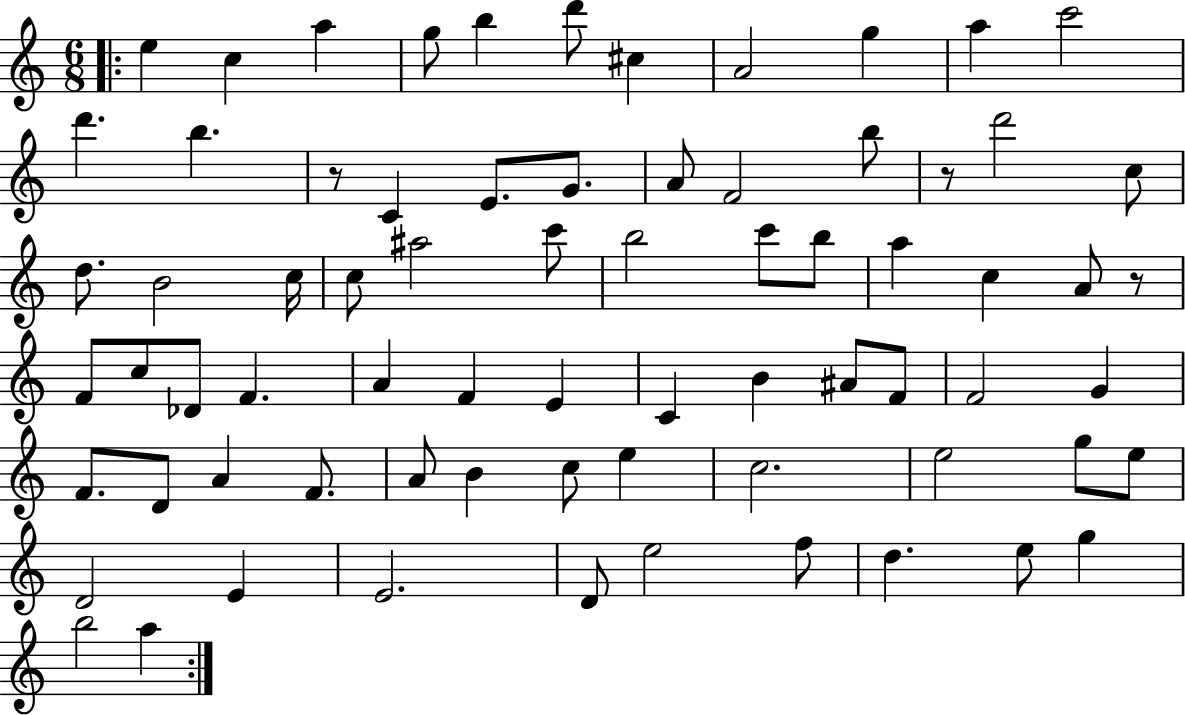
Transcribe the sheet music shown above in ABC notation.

X:1
T:
M:6/8
L:1/8
K:C
|: e2 c2 a2 | g b2 d' ^c2 | A4 g2 | a2 c'4 |
d'3 b3 | z C2 E3/2 G3/2 | A F4 b | z d'4 c |
d3/2 B4 c/2 | c ^a4 c' | b4 c' b | a2 c2 A z |
F c _D F3 | A2 F2 E2 | C2 B2 ^A F | F4 G2 |
F3/2 D A2 F3/2 | A B2 c e2 | c6 | e4 g e |
D4 E2 | E6 | D e4 f | d3 e g2 |
b4 a2 :|